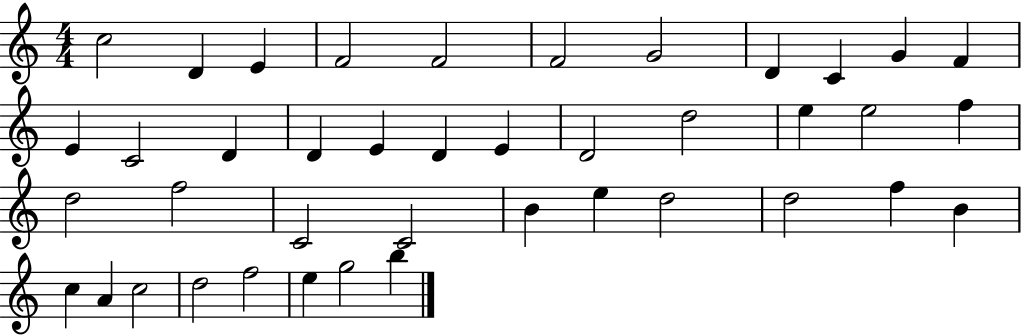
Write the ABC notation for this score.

X:1
T:
M:4/4
L:1/8
K:C
c4 D2 E2 | F4 F4 | F4 G4 | D2 C2 G2 F2 |
E2 C4 D2 | D2 E2 D2 E2 | D4 d4 | e2 e4 f2 |
d4 f4 | C4 C4 | B2 e2 d4 | d4 f2 B2 |
c2 A2 c4 | d4 f4 | e2 g4 b2 |]